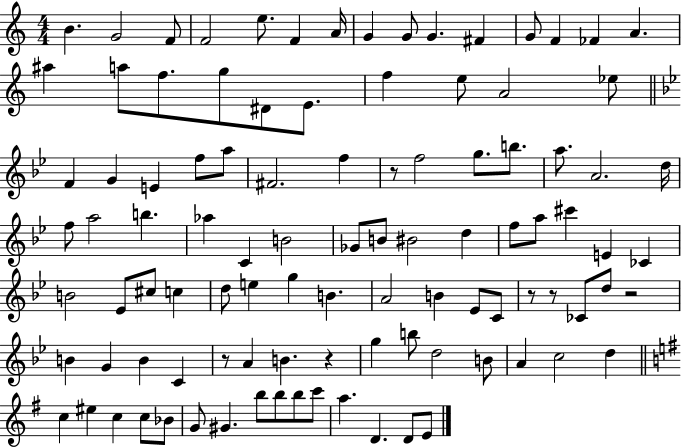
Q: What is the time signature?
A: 4/4